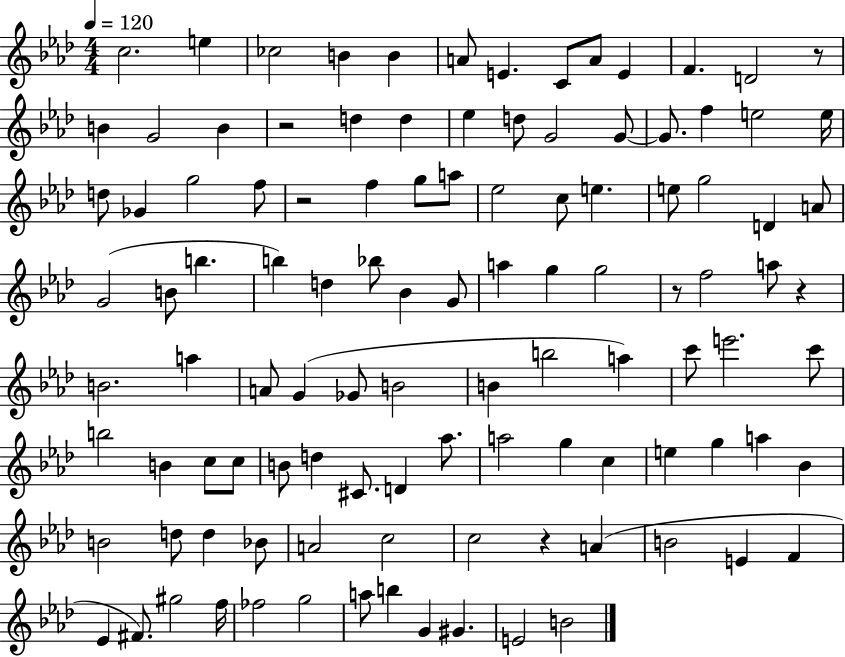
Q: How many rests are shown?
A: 6